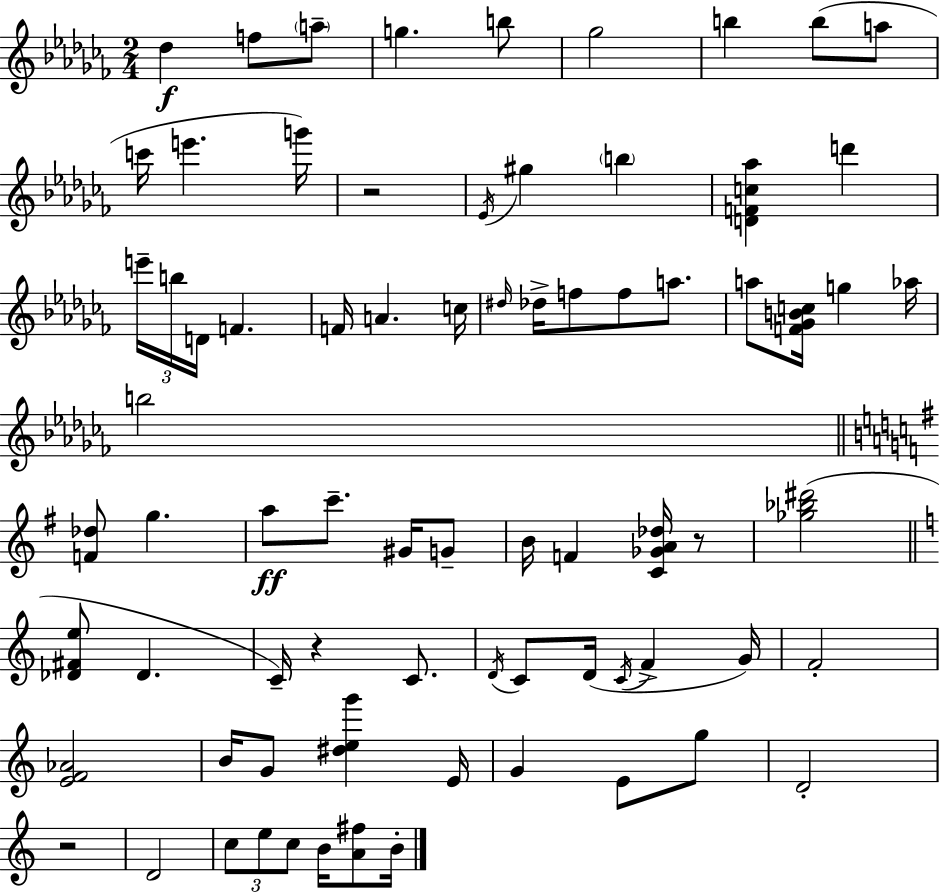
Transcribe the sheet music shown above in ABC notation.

X:1
T:
M:2/4
L:1/8
K:Abm
!f!d2 =f !tenuto!=a | =g3 =b | g4 | =b2 (=b =a |
=c'/2 =e'3 =g'/2) | z4 | {/E/2} ^g2 =b2 | [=D=F=ca]2 =d'2 |
(3!tenuto!=e'/2 =b/2 =D/2 =F3 | =F/2 =A3 =c/2 | {^d/2} !accent!_d/2 =f =f =a3/2 | =a [=FG=B=c]/2 =g2 _a/2 |
=b4 ||
K:Em
[=F_d] g3 | !ff!a !tenuto!c'3/2 ^G/2 !tenuto!=G | B/2 =F2 [C_GA_d]/2 z | ([_g_b^d']4 ||
K:C
[_D^Fe] _D3 | !tenuto!C/2) z2 C3/2 | {/D/2} C (D/2 {/C/2} !accent!F2 G/2) | .F4 |
[EF_A]4 | B/2 G [^deg']2 E/2 | G2 E g | .D4 |
z4 | D4 | (3c e c B/2 [A^f] .B/2 |]